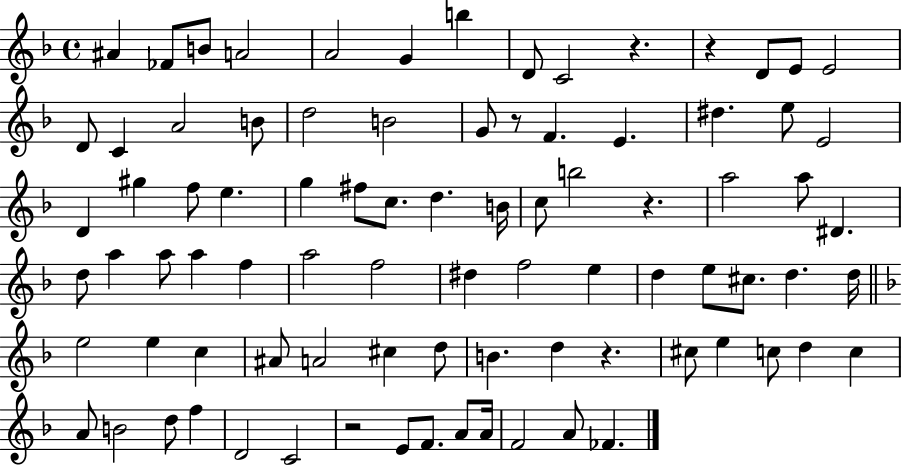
{
  \clef treble
  \time 4/4
  \defaultTimeSignature
  \key f \major
  ais'4 fes'8 b'8 a'2 | a'2 g'4 b''4 | d'8 c'2 r4. | r4 d'8 e'8 e'2 | \break d'8 c'4 a'2 b'8 | d''2 b'2 | g'8 r8 f'4. e'4. | dis''4. e''8 e'2 | \break d'4 gis''4 f''8 e''4. | g''4 fis''8 c''8. d''4. b'16 | c''8 b''2 r4. | a''2 a''8 dis'4. | \break d''8 a''4 a''8 a''4 f''4 | a''2 f''2 | dis''4 f''2 e''4 | d''4 e''8 cis''8. d''4. d''16 | \break \bar "||" \break \key f \major e''2 e''4 c''4 | ais'8 a'2 cis''4 d''8 | b'4. d''4 r4. | cis''8 e''4 c''8 d''4 c''4 | \break a'8 b'2 d''8 f''4 | d'2 c'2 | r2 e'8 f'8. a'8 a'16 | f'2 a'8 fes'4. | \break \bar "|."
}